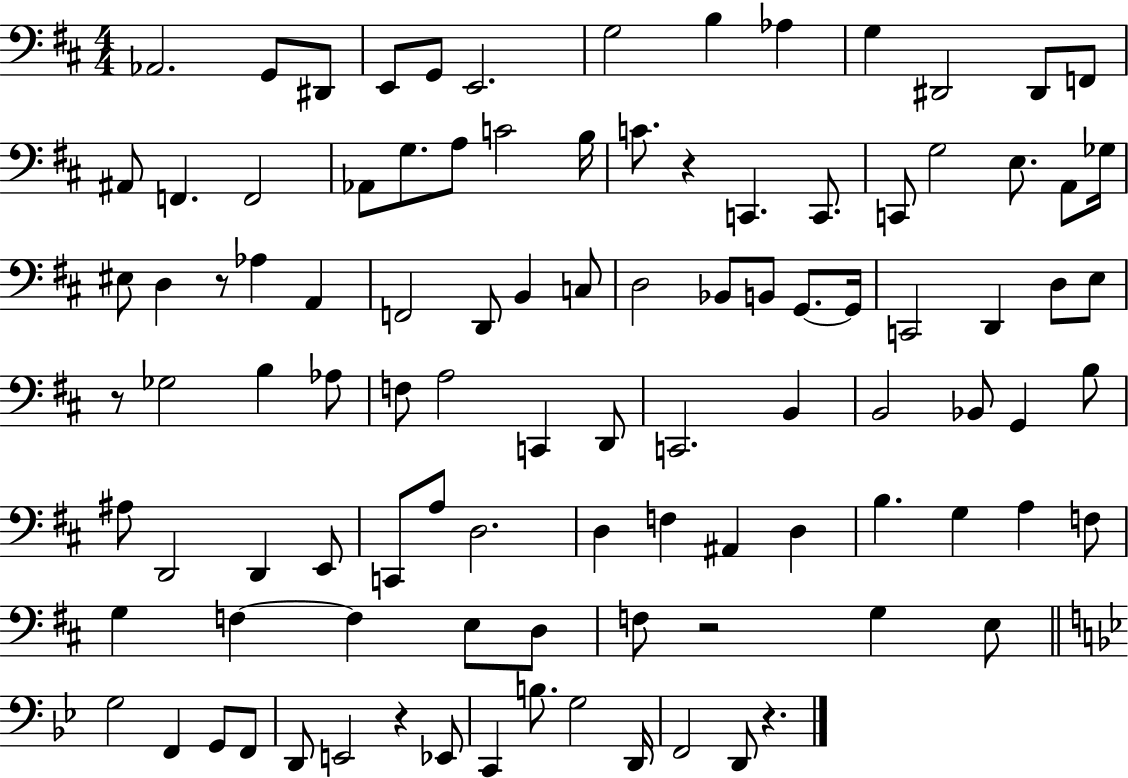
X:1
T:
M:4/4
L:1/8
K:D clef=bass
_A,,6 G,, ^D,, | E,, G,, E,,6 | G,4 B,2 _A,2 | G,2 ^D,,4 ^D,, =F,, |
^A,, =F,,3 =F,,4 | _A,, G,3/2 =A, =C4 B,/2 | =C3/2 z2 =C,,3 =C,,3/2 | =C,, G,4 E,3/2 A,, _G,/2 |
^E, D,2 z _A,2 =A,,2 | =F,,4 D,, B,,2 =C, | D,4 _B,, =B,, G,,3/2- G,,/2 | =C,,4 D,,2 D, E, |
z _G,4 B,2 _A, | =F, A,4 =C,,2 D,, | =C,,6 B,,2 | B,,4 _B,, G,,2 =B, |
^A, D,,4 D,,2 E,, | =C,, A, D,6 | D,2 =F,2 ^A,,2 D,2 | B,3 G,2 A,2 =F, |
G,2 =F,2- =F,2 E, D, | =F, z4 G,2 E, ||
K:Bb clef=bass
G,4 F,,2 G,, F,, | D,, =E,,4 z2 _E,, | C,,2 =B,3/2 G,4 D,,/2 | F,,4 D,, z3 |]